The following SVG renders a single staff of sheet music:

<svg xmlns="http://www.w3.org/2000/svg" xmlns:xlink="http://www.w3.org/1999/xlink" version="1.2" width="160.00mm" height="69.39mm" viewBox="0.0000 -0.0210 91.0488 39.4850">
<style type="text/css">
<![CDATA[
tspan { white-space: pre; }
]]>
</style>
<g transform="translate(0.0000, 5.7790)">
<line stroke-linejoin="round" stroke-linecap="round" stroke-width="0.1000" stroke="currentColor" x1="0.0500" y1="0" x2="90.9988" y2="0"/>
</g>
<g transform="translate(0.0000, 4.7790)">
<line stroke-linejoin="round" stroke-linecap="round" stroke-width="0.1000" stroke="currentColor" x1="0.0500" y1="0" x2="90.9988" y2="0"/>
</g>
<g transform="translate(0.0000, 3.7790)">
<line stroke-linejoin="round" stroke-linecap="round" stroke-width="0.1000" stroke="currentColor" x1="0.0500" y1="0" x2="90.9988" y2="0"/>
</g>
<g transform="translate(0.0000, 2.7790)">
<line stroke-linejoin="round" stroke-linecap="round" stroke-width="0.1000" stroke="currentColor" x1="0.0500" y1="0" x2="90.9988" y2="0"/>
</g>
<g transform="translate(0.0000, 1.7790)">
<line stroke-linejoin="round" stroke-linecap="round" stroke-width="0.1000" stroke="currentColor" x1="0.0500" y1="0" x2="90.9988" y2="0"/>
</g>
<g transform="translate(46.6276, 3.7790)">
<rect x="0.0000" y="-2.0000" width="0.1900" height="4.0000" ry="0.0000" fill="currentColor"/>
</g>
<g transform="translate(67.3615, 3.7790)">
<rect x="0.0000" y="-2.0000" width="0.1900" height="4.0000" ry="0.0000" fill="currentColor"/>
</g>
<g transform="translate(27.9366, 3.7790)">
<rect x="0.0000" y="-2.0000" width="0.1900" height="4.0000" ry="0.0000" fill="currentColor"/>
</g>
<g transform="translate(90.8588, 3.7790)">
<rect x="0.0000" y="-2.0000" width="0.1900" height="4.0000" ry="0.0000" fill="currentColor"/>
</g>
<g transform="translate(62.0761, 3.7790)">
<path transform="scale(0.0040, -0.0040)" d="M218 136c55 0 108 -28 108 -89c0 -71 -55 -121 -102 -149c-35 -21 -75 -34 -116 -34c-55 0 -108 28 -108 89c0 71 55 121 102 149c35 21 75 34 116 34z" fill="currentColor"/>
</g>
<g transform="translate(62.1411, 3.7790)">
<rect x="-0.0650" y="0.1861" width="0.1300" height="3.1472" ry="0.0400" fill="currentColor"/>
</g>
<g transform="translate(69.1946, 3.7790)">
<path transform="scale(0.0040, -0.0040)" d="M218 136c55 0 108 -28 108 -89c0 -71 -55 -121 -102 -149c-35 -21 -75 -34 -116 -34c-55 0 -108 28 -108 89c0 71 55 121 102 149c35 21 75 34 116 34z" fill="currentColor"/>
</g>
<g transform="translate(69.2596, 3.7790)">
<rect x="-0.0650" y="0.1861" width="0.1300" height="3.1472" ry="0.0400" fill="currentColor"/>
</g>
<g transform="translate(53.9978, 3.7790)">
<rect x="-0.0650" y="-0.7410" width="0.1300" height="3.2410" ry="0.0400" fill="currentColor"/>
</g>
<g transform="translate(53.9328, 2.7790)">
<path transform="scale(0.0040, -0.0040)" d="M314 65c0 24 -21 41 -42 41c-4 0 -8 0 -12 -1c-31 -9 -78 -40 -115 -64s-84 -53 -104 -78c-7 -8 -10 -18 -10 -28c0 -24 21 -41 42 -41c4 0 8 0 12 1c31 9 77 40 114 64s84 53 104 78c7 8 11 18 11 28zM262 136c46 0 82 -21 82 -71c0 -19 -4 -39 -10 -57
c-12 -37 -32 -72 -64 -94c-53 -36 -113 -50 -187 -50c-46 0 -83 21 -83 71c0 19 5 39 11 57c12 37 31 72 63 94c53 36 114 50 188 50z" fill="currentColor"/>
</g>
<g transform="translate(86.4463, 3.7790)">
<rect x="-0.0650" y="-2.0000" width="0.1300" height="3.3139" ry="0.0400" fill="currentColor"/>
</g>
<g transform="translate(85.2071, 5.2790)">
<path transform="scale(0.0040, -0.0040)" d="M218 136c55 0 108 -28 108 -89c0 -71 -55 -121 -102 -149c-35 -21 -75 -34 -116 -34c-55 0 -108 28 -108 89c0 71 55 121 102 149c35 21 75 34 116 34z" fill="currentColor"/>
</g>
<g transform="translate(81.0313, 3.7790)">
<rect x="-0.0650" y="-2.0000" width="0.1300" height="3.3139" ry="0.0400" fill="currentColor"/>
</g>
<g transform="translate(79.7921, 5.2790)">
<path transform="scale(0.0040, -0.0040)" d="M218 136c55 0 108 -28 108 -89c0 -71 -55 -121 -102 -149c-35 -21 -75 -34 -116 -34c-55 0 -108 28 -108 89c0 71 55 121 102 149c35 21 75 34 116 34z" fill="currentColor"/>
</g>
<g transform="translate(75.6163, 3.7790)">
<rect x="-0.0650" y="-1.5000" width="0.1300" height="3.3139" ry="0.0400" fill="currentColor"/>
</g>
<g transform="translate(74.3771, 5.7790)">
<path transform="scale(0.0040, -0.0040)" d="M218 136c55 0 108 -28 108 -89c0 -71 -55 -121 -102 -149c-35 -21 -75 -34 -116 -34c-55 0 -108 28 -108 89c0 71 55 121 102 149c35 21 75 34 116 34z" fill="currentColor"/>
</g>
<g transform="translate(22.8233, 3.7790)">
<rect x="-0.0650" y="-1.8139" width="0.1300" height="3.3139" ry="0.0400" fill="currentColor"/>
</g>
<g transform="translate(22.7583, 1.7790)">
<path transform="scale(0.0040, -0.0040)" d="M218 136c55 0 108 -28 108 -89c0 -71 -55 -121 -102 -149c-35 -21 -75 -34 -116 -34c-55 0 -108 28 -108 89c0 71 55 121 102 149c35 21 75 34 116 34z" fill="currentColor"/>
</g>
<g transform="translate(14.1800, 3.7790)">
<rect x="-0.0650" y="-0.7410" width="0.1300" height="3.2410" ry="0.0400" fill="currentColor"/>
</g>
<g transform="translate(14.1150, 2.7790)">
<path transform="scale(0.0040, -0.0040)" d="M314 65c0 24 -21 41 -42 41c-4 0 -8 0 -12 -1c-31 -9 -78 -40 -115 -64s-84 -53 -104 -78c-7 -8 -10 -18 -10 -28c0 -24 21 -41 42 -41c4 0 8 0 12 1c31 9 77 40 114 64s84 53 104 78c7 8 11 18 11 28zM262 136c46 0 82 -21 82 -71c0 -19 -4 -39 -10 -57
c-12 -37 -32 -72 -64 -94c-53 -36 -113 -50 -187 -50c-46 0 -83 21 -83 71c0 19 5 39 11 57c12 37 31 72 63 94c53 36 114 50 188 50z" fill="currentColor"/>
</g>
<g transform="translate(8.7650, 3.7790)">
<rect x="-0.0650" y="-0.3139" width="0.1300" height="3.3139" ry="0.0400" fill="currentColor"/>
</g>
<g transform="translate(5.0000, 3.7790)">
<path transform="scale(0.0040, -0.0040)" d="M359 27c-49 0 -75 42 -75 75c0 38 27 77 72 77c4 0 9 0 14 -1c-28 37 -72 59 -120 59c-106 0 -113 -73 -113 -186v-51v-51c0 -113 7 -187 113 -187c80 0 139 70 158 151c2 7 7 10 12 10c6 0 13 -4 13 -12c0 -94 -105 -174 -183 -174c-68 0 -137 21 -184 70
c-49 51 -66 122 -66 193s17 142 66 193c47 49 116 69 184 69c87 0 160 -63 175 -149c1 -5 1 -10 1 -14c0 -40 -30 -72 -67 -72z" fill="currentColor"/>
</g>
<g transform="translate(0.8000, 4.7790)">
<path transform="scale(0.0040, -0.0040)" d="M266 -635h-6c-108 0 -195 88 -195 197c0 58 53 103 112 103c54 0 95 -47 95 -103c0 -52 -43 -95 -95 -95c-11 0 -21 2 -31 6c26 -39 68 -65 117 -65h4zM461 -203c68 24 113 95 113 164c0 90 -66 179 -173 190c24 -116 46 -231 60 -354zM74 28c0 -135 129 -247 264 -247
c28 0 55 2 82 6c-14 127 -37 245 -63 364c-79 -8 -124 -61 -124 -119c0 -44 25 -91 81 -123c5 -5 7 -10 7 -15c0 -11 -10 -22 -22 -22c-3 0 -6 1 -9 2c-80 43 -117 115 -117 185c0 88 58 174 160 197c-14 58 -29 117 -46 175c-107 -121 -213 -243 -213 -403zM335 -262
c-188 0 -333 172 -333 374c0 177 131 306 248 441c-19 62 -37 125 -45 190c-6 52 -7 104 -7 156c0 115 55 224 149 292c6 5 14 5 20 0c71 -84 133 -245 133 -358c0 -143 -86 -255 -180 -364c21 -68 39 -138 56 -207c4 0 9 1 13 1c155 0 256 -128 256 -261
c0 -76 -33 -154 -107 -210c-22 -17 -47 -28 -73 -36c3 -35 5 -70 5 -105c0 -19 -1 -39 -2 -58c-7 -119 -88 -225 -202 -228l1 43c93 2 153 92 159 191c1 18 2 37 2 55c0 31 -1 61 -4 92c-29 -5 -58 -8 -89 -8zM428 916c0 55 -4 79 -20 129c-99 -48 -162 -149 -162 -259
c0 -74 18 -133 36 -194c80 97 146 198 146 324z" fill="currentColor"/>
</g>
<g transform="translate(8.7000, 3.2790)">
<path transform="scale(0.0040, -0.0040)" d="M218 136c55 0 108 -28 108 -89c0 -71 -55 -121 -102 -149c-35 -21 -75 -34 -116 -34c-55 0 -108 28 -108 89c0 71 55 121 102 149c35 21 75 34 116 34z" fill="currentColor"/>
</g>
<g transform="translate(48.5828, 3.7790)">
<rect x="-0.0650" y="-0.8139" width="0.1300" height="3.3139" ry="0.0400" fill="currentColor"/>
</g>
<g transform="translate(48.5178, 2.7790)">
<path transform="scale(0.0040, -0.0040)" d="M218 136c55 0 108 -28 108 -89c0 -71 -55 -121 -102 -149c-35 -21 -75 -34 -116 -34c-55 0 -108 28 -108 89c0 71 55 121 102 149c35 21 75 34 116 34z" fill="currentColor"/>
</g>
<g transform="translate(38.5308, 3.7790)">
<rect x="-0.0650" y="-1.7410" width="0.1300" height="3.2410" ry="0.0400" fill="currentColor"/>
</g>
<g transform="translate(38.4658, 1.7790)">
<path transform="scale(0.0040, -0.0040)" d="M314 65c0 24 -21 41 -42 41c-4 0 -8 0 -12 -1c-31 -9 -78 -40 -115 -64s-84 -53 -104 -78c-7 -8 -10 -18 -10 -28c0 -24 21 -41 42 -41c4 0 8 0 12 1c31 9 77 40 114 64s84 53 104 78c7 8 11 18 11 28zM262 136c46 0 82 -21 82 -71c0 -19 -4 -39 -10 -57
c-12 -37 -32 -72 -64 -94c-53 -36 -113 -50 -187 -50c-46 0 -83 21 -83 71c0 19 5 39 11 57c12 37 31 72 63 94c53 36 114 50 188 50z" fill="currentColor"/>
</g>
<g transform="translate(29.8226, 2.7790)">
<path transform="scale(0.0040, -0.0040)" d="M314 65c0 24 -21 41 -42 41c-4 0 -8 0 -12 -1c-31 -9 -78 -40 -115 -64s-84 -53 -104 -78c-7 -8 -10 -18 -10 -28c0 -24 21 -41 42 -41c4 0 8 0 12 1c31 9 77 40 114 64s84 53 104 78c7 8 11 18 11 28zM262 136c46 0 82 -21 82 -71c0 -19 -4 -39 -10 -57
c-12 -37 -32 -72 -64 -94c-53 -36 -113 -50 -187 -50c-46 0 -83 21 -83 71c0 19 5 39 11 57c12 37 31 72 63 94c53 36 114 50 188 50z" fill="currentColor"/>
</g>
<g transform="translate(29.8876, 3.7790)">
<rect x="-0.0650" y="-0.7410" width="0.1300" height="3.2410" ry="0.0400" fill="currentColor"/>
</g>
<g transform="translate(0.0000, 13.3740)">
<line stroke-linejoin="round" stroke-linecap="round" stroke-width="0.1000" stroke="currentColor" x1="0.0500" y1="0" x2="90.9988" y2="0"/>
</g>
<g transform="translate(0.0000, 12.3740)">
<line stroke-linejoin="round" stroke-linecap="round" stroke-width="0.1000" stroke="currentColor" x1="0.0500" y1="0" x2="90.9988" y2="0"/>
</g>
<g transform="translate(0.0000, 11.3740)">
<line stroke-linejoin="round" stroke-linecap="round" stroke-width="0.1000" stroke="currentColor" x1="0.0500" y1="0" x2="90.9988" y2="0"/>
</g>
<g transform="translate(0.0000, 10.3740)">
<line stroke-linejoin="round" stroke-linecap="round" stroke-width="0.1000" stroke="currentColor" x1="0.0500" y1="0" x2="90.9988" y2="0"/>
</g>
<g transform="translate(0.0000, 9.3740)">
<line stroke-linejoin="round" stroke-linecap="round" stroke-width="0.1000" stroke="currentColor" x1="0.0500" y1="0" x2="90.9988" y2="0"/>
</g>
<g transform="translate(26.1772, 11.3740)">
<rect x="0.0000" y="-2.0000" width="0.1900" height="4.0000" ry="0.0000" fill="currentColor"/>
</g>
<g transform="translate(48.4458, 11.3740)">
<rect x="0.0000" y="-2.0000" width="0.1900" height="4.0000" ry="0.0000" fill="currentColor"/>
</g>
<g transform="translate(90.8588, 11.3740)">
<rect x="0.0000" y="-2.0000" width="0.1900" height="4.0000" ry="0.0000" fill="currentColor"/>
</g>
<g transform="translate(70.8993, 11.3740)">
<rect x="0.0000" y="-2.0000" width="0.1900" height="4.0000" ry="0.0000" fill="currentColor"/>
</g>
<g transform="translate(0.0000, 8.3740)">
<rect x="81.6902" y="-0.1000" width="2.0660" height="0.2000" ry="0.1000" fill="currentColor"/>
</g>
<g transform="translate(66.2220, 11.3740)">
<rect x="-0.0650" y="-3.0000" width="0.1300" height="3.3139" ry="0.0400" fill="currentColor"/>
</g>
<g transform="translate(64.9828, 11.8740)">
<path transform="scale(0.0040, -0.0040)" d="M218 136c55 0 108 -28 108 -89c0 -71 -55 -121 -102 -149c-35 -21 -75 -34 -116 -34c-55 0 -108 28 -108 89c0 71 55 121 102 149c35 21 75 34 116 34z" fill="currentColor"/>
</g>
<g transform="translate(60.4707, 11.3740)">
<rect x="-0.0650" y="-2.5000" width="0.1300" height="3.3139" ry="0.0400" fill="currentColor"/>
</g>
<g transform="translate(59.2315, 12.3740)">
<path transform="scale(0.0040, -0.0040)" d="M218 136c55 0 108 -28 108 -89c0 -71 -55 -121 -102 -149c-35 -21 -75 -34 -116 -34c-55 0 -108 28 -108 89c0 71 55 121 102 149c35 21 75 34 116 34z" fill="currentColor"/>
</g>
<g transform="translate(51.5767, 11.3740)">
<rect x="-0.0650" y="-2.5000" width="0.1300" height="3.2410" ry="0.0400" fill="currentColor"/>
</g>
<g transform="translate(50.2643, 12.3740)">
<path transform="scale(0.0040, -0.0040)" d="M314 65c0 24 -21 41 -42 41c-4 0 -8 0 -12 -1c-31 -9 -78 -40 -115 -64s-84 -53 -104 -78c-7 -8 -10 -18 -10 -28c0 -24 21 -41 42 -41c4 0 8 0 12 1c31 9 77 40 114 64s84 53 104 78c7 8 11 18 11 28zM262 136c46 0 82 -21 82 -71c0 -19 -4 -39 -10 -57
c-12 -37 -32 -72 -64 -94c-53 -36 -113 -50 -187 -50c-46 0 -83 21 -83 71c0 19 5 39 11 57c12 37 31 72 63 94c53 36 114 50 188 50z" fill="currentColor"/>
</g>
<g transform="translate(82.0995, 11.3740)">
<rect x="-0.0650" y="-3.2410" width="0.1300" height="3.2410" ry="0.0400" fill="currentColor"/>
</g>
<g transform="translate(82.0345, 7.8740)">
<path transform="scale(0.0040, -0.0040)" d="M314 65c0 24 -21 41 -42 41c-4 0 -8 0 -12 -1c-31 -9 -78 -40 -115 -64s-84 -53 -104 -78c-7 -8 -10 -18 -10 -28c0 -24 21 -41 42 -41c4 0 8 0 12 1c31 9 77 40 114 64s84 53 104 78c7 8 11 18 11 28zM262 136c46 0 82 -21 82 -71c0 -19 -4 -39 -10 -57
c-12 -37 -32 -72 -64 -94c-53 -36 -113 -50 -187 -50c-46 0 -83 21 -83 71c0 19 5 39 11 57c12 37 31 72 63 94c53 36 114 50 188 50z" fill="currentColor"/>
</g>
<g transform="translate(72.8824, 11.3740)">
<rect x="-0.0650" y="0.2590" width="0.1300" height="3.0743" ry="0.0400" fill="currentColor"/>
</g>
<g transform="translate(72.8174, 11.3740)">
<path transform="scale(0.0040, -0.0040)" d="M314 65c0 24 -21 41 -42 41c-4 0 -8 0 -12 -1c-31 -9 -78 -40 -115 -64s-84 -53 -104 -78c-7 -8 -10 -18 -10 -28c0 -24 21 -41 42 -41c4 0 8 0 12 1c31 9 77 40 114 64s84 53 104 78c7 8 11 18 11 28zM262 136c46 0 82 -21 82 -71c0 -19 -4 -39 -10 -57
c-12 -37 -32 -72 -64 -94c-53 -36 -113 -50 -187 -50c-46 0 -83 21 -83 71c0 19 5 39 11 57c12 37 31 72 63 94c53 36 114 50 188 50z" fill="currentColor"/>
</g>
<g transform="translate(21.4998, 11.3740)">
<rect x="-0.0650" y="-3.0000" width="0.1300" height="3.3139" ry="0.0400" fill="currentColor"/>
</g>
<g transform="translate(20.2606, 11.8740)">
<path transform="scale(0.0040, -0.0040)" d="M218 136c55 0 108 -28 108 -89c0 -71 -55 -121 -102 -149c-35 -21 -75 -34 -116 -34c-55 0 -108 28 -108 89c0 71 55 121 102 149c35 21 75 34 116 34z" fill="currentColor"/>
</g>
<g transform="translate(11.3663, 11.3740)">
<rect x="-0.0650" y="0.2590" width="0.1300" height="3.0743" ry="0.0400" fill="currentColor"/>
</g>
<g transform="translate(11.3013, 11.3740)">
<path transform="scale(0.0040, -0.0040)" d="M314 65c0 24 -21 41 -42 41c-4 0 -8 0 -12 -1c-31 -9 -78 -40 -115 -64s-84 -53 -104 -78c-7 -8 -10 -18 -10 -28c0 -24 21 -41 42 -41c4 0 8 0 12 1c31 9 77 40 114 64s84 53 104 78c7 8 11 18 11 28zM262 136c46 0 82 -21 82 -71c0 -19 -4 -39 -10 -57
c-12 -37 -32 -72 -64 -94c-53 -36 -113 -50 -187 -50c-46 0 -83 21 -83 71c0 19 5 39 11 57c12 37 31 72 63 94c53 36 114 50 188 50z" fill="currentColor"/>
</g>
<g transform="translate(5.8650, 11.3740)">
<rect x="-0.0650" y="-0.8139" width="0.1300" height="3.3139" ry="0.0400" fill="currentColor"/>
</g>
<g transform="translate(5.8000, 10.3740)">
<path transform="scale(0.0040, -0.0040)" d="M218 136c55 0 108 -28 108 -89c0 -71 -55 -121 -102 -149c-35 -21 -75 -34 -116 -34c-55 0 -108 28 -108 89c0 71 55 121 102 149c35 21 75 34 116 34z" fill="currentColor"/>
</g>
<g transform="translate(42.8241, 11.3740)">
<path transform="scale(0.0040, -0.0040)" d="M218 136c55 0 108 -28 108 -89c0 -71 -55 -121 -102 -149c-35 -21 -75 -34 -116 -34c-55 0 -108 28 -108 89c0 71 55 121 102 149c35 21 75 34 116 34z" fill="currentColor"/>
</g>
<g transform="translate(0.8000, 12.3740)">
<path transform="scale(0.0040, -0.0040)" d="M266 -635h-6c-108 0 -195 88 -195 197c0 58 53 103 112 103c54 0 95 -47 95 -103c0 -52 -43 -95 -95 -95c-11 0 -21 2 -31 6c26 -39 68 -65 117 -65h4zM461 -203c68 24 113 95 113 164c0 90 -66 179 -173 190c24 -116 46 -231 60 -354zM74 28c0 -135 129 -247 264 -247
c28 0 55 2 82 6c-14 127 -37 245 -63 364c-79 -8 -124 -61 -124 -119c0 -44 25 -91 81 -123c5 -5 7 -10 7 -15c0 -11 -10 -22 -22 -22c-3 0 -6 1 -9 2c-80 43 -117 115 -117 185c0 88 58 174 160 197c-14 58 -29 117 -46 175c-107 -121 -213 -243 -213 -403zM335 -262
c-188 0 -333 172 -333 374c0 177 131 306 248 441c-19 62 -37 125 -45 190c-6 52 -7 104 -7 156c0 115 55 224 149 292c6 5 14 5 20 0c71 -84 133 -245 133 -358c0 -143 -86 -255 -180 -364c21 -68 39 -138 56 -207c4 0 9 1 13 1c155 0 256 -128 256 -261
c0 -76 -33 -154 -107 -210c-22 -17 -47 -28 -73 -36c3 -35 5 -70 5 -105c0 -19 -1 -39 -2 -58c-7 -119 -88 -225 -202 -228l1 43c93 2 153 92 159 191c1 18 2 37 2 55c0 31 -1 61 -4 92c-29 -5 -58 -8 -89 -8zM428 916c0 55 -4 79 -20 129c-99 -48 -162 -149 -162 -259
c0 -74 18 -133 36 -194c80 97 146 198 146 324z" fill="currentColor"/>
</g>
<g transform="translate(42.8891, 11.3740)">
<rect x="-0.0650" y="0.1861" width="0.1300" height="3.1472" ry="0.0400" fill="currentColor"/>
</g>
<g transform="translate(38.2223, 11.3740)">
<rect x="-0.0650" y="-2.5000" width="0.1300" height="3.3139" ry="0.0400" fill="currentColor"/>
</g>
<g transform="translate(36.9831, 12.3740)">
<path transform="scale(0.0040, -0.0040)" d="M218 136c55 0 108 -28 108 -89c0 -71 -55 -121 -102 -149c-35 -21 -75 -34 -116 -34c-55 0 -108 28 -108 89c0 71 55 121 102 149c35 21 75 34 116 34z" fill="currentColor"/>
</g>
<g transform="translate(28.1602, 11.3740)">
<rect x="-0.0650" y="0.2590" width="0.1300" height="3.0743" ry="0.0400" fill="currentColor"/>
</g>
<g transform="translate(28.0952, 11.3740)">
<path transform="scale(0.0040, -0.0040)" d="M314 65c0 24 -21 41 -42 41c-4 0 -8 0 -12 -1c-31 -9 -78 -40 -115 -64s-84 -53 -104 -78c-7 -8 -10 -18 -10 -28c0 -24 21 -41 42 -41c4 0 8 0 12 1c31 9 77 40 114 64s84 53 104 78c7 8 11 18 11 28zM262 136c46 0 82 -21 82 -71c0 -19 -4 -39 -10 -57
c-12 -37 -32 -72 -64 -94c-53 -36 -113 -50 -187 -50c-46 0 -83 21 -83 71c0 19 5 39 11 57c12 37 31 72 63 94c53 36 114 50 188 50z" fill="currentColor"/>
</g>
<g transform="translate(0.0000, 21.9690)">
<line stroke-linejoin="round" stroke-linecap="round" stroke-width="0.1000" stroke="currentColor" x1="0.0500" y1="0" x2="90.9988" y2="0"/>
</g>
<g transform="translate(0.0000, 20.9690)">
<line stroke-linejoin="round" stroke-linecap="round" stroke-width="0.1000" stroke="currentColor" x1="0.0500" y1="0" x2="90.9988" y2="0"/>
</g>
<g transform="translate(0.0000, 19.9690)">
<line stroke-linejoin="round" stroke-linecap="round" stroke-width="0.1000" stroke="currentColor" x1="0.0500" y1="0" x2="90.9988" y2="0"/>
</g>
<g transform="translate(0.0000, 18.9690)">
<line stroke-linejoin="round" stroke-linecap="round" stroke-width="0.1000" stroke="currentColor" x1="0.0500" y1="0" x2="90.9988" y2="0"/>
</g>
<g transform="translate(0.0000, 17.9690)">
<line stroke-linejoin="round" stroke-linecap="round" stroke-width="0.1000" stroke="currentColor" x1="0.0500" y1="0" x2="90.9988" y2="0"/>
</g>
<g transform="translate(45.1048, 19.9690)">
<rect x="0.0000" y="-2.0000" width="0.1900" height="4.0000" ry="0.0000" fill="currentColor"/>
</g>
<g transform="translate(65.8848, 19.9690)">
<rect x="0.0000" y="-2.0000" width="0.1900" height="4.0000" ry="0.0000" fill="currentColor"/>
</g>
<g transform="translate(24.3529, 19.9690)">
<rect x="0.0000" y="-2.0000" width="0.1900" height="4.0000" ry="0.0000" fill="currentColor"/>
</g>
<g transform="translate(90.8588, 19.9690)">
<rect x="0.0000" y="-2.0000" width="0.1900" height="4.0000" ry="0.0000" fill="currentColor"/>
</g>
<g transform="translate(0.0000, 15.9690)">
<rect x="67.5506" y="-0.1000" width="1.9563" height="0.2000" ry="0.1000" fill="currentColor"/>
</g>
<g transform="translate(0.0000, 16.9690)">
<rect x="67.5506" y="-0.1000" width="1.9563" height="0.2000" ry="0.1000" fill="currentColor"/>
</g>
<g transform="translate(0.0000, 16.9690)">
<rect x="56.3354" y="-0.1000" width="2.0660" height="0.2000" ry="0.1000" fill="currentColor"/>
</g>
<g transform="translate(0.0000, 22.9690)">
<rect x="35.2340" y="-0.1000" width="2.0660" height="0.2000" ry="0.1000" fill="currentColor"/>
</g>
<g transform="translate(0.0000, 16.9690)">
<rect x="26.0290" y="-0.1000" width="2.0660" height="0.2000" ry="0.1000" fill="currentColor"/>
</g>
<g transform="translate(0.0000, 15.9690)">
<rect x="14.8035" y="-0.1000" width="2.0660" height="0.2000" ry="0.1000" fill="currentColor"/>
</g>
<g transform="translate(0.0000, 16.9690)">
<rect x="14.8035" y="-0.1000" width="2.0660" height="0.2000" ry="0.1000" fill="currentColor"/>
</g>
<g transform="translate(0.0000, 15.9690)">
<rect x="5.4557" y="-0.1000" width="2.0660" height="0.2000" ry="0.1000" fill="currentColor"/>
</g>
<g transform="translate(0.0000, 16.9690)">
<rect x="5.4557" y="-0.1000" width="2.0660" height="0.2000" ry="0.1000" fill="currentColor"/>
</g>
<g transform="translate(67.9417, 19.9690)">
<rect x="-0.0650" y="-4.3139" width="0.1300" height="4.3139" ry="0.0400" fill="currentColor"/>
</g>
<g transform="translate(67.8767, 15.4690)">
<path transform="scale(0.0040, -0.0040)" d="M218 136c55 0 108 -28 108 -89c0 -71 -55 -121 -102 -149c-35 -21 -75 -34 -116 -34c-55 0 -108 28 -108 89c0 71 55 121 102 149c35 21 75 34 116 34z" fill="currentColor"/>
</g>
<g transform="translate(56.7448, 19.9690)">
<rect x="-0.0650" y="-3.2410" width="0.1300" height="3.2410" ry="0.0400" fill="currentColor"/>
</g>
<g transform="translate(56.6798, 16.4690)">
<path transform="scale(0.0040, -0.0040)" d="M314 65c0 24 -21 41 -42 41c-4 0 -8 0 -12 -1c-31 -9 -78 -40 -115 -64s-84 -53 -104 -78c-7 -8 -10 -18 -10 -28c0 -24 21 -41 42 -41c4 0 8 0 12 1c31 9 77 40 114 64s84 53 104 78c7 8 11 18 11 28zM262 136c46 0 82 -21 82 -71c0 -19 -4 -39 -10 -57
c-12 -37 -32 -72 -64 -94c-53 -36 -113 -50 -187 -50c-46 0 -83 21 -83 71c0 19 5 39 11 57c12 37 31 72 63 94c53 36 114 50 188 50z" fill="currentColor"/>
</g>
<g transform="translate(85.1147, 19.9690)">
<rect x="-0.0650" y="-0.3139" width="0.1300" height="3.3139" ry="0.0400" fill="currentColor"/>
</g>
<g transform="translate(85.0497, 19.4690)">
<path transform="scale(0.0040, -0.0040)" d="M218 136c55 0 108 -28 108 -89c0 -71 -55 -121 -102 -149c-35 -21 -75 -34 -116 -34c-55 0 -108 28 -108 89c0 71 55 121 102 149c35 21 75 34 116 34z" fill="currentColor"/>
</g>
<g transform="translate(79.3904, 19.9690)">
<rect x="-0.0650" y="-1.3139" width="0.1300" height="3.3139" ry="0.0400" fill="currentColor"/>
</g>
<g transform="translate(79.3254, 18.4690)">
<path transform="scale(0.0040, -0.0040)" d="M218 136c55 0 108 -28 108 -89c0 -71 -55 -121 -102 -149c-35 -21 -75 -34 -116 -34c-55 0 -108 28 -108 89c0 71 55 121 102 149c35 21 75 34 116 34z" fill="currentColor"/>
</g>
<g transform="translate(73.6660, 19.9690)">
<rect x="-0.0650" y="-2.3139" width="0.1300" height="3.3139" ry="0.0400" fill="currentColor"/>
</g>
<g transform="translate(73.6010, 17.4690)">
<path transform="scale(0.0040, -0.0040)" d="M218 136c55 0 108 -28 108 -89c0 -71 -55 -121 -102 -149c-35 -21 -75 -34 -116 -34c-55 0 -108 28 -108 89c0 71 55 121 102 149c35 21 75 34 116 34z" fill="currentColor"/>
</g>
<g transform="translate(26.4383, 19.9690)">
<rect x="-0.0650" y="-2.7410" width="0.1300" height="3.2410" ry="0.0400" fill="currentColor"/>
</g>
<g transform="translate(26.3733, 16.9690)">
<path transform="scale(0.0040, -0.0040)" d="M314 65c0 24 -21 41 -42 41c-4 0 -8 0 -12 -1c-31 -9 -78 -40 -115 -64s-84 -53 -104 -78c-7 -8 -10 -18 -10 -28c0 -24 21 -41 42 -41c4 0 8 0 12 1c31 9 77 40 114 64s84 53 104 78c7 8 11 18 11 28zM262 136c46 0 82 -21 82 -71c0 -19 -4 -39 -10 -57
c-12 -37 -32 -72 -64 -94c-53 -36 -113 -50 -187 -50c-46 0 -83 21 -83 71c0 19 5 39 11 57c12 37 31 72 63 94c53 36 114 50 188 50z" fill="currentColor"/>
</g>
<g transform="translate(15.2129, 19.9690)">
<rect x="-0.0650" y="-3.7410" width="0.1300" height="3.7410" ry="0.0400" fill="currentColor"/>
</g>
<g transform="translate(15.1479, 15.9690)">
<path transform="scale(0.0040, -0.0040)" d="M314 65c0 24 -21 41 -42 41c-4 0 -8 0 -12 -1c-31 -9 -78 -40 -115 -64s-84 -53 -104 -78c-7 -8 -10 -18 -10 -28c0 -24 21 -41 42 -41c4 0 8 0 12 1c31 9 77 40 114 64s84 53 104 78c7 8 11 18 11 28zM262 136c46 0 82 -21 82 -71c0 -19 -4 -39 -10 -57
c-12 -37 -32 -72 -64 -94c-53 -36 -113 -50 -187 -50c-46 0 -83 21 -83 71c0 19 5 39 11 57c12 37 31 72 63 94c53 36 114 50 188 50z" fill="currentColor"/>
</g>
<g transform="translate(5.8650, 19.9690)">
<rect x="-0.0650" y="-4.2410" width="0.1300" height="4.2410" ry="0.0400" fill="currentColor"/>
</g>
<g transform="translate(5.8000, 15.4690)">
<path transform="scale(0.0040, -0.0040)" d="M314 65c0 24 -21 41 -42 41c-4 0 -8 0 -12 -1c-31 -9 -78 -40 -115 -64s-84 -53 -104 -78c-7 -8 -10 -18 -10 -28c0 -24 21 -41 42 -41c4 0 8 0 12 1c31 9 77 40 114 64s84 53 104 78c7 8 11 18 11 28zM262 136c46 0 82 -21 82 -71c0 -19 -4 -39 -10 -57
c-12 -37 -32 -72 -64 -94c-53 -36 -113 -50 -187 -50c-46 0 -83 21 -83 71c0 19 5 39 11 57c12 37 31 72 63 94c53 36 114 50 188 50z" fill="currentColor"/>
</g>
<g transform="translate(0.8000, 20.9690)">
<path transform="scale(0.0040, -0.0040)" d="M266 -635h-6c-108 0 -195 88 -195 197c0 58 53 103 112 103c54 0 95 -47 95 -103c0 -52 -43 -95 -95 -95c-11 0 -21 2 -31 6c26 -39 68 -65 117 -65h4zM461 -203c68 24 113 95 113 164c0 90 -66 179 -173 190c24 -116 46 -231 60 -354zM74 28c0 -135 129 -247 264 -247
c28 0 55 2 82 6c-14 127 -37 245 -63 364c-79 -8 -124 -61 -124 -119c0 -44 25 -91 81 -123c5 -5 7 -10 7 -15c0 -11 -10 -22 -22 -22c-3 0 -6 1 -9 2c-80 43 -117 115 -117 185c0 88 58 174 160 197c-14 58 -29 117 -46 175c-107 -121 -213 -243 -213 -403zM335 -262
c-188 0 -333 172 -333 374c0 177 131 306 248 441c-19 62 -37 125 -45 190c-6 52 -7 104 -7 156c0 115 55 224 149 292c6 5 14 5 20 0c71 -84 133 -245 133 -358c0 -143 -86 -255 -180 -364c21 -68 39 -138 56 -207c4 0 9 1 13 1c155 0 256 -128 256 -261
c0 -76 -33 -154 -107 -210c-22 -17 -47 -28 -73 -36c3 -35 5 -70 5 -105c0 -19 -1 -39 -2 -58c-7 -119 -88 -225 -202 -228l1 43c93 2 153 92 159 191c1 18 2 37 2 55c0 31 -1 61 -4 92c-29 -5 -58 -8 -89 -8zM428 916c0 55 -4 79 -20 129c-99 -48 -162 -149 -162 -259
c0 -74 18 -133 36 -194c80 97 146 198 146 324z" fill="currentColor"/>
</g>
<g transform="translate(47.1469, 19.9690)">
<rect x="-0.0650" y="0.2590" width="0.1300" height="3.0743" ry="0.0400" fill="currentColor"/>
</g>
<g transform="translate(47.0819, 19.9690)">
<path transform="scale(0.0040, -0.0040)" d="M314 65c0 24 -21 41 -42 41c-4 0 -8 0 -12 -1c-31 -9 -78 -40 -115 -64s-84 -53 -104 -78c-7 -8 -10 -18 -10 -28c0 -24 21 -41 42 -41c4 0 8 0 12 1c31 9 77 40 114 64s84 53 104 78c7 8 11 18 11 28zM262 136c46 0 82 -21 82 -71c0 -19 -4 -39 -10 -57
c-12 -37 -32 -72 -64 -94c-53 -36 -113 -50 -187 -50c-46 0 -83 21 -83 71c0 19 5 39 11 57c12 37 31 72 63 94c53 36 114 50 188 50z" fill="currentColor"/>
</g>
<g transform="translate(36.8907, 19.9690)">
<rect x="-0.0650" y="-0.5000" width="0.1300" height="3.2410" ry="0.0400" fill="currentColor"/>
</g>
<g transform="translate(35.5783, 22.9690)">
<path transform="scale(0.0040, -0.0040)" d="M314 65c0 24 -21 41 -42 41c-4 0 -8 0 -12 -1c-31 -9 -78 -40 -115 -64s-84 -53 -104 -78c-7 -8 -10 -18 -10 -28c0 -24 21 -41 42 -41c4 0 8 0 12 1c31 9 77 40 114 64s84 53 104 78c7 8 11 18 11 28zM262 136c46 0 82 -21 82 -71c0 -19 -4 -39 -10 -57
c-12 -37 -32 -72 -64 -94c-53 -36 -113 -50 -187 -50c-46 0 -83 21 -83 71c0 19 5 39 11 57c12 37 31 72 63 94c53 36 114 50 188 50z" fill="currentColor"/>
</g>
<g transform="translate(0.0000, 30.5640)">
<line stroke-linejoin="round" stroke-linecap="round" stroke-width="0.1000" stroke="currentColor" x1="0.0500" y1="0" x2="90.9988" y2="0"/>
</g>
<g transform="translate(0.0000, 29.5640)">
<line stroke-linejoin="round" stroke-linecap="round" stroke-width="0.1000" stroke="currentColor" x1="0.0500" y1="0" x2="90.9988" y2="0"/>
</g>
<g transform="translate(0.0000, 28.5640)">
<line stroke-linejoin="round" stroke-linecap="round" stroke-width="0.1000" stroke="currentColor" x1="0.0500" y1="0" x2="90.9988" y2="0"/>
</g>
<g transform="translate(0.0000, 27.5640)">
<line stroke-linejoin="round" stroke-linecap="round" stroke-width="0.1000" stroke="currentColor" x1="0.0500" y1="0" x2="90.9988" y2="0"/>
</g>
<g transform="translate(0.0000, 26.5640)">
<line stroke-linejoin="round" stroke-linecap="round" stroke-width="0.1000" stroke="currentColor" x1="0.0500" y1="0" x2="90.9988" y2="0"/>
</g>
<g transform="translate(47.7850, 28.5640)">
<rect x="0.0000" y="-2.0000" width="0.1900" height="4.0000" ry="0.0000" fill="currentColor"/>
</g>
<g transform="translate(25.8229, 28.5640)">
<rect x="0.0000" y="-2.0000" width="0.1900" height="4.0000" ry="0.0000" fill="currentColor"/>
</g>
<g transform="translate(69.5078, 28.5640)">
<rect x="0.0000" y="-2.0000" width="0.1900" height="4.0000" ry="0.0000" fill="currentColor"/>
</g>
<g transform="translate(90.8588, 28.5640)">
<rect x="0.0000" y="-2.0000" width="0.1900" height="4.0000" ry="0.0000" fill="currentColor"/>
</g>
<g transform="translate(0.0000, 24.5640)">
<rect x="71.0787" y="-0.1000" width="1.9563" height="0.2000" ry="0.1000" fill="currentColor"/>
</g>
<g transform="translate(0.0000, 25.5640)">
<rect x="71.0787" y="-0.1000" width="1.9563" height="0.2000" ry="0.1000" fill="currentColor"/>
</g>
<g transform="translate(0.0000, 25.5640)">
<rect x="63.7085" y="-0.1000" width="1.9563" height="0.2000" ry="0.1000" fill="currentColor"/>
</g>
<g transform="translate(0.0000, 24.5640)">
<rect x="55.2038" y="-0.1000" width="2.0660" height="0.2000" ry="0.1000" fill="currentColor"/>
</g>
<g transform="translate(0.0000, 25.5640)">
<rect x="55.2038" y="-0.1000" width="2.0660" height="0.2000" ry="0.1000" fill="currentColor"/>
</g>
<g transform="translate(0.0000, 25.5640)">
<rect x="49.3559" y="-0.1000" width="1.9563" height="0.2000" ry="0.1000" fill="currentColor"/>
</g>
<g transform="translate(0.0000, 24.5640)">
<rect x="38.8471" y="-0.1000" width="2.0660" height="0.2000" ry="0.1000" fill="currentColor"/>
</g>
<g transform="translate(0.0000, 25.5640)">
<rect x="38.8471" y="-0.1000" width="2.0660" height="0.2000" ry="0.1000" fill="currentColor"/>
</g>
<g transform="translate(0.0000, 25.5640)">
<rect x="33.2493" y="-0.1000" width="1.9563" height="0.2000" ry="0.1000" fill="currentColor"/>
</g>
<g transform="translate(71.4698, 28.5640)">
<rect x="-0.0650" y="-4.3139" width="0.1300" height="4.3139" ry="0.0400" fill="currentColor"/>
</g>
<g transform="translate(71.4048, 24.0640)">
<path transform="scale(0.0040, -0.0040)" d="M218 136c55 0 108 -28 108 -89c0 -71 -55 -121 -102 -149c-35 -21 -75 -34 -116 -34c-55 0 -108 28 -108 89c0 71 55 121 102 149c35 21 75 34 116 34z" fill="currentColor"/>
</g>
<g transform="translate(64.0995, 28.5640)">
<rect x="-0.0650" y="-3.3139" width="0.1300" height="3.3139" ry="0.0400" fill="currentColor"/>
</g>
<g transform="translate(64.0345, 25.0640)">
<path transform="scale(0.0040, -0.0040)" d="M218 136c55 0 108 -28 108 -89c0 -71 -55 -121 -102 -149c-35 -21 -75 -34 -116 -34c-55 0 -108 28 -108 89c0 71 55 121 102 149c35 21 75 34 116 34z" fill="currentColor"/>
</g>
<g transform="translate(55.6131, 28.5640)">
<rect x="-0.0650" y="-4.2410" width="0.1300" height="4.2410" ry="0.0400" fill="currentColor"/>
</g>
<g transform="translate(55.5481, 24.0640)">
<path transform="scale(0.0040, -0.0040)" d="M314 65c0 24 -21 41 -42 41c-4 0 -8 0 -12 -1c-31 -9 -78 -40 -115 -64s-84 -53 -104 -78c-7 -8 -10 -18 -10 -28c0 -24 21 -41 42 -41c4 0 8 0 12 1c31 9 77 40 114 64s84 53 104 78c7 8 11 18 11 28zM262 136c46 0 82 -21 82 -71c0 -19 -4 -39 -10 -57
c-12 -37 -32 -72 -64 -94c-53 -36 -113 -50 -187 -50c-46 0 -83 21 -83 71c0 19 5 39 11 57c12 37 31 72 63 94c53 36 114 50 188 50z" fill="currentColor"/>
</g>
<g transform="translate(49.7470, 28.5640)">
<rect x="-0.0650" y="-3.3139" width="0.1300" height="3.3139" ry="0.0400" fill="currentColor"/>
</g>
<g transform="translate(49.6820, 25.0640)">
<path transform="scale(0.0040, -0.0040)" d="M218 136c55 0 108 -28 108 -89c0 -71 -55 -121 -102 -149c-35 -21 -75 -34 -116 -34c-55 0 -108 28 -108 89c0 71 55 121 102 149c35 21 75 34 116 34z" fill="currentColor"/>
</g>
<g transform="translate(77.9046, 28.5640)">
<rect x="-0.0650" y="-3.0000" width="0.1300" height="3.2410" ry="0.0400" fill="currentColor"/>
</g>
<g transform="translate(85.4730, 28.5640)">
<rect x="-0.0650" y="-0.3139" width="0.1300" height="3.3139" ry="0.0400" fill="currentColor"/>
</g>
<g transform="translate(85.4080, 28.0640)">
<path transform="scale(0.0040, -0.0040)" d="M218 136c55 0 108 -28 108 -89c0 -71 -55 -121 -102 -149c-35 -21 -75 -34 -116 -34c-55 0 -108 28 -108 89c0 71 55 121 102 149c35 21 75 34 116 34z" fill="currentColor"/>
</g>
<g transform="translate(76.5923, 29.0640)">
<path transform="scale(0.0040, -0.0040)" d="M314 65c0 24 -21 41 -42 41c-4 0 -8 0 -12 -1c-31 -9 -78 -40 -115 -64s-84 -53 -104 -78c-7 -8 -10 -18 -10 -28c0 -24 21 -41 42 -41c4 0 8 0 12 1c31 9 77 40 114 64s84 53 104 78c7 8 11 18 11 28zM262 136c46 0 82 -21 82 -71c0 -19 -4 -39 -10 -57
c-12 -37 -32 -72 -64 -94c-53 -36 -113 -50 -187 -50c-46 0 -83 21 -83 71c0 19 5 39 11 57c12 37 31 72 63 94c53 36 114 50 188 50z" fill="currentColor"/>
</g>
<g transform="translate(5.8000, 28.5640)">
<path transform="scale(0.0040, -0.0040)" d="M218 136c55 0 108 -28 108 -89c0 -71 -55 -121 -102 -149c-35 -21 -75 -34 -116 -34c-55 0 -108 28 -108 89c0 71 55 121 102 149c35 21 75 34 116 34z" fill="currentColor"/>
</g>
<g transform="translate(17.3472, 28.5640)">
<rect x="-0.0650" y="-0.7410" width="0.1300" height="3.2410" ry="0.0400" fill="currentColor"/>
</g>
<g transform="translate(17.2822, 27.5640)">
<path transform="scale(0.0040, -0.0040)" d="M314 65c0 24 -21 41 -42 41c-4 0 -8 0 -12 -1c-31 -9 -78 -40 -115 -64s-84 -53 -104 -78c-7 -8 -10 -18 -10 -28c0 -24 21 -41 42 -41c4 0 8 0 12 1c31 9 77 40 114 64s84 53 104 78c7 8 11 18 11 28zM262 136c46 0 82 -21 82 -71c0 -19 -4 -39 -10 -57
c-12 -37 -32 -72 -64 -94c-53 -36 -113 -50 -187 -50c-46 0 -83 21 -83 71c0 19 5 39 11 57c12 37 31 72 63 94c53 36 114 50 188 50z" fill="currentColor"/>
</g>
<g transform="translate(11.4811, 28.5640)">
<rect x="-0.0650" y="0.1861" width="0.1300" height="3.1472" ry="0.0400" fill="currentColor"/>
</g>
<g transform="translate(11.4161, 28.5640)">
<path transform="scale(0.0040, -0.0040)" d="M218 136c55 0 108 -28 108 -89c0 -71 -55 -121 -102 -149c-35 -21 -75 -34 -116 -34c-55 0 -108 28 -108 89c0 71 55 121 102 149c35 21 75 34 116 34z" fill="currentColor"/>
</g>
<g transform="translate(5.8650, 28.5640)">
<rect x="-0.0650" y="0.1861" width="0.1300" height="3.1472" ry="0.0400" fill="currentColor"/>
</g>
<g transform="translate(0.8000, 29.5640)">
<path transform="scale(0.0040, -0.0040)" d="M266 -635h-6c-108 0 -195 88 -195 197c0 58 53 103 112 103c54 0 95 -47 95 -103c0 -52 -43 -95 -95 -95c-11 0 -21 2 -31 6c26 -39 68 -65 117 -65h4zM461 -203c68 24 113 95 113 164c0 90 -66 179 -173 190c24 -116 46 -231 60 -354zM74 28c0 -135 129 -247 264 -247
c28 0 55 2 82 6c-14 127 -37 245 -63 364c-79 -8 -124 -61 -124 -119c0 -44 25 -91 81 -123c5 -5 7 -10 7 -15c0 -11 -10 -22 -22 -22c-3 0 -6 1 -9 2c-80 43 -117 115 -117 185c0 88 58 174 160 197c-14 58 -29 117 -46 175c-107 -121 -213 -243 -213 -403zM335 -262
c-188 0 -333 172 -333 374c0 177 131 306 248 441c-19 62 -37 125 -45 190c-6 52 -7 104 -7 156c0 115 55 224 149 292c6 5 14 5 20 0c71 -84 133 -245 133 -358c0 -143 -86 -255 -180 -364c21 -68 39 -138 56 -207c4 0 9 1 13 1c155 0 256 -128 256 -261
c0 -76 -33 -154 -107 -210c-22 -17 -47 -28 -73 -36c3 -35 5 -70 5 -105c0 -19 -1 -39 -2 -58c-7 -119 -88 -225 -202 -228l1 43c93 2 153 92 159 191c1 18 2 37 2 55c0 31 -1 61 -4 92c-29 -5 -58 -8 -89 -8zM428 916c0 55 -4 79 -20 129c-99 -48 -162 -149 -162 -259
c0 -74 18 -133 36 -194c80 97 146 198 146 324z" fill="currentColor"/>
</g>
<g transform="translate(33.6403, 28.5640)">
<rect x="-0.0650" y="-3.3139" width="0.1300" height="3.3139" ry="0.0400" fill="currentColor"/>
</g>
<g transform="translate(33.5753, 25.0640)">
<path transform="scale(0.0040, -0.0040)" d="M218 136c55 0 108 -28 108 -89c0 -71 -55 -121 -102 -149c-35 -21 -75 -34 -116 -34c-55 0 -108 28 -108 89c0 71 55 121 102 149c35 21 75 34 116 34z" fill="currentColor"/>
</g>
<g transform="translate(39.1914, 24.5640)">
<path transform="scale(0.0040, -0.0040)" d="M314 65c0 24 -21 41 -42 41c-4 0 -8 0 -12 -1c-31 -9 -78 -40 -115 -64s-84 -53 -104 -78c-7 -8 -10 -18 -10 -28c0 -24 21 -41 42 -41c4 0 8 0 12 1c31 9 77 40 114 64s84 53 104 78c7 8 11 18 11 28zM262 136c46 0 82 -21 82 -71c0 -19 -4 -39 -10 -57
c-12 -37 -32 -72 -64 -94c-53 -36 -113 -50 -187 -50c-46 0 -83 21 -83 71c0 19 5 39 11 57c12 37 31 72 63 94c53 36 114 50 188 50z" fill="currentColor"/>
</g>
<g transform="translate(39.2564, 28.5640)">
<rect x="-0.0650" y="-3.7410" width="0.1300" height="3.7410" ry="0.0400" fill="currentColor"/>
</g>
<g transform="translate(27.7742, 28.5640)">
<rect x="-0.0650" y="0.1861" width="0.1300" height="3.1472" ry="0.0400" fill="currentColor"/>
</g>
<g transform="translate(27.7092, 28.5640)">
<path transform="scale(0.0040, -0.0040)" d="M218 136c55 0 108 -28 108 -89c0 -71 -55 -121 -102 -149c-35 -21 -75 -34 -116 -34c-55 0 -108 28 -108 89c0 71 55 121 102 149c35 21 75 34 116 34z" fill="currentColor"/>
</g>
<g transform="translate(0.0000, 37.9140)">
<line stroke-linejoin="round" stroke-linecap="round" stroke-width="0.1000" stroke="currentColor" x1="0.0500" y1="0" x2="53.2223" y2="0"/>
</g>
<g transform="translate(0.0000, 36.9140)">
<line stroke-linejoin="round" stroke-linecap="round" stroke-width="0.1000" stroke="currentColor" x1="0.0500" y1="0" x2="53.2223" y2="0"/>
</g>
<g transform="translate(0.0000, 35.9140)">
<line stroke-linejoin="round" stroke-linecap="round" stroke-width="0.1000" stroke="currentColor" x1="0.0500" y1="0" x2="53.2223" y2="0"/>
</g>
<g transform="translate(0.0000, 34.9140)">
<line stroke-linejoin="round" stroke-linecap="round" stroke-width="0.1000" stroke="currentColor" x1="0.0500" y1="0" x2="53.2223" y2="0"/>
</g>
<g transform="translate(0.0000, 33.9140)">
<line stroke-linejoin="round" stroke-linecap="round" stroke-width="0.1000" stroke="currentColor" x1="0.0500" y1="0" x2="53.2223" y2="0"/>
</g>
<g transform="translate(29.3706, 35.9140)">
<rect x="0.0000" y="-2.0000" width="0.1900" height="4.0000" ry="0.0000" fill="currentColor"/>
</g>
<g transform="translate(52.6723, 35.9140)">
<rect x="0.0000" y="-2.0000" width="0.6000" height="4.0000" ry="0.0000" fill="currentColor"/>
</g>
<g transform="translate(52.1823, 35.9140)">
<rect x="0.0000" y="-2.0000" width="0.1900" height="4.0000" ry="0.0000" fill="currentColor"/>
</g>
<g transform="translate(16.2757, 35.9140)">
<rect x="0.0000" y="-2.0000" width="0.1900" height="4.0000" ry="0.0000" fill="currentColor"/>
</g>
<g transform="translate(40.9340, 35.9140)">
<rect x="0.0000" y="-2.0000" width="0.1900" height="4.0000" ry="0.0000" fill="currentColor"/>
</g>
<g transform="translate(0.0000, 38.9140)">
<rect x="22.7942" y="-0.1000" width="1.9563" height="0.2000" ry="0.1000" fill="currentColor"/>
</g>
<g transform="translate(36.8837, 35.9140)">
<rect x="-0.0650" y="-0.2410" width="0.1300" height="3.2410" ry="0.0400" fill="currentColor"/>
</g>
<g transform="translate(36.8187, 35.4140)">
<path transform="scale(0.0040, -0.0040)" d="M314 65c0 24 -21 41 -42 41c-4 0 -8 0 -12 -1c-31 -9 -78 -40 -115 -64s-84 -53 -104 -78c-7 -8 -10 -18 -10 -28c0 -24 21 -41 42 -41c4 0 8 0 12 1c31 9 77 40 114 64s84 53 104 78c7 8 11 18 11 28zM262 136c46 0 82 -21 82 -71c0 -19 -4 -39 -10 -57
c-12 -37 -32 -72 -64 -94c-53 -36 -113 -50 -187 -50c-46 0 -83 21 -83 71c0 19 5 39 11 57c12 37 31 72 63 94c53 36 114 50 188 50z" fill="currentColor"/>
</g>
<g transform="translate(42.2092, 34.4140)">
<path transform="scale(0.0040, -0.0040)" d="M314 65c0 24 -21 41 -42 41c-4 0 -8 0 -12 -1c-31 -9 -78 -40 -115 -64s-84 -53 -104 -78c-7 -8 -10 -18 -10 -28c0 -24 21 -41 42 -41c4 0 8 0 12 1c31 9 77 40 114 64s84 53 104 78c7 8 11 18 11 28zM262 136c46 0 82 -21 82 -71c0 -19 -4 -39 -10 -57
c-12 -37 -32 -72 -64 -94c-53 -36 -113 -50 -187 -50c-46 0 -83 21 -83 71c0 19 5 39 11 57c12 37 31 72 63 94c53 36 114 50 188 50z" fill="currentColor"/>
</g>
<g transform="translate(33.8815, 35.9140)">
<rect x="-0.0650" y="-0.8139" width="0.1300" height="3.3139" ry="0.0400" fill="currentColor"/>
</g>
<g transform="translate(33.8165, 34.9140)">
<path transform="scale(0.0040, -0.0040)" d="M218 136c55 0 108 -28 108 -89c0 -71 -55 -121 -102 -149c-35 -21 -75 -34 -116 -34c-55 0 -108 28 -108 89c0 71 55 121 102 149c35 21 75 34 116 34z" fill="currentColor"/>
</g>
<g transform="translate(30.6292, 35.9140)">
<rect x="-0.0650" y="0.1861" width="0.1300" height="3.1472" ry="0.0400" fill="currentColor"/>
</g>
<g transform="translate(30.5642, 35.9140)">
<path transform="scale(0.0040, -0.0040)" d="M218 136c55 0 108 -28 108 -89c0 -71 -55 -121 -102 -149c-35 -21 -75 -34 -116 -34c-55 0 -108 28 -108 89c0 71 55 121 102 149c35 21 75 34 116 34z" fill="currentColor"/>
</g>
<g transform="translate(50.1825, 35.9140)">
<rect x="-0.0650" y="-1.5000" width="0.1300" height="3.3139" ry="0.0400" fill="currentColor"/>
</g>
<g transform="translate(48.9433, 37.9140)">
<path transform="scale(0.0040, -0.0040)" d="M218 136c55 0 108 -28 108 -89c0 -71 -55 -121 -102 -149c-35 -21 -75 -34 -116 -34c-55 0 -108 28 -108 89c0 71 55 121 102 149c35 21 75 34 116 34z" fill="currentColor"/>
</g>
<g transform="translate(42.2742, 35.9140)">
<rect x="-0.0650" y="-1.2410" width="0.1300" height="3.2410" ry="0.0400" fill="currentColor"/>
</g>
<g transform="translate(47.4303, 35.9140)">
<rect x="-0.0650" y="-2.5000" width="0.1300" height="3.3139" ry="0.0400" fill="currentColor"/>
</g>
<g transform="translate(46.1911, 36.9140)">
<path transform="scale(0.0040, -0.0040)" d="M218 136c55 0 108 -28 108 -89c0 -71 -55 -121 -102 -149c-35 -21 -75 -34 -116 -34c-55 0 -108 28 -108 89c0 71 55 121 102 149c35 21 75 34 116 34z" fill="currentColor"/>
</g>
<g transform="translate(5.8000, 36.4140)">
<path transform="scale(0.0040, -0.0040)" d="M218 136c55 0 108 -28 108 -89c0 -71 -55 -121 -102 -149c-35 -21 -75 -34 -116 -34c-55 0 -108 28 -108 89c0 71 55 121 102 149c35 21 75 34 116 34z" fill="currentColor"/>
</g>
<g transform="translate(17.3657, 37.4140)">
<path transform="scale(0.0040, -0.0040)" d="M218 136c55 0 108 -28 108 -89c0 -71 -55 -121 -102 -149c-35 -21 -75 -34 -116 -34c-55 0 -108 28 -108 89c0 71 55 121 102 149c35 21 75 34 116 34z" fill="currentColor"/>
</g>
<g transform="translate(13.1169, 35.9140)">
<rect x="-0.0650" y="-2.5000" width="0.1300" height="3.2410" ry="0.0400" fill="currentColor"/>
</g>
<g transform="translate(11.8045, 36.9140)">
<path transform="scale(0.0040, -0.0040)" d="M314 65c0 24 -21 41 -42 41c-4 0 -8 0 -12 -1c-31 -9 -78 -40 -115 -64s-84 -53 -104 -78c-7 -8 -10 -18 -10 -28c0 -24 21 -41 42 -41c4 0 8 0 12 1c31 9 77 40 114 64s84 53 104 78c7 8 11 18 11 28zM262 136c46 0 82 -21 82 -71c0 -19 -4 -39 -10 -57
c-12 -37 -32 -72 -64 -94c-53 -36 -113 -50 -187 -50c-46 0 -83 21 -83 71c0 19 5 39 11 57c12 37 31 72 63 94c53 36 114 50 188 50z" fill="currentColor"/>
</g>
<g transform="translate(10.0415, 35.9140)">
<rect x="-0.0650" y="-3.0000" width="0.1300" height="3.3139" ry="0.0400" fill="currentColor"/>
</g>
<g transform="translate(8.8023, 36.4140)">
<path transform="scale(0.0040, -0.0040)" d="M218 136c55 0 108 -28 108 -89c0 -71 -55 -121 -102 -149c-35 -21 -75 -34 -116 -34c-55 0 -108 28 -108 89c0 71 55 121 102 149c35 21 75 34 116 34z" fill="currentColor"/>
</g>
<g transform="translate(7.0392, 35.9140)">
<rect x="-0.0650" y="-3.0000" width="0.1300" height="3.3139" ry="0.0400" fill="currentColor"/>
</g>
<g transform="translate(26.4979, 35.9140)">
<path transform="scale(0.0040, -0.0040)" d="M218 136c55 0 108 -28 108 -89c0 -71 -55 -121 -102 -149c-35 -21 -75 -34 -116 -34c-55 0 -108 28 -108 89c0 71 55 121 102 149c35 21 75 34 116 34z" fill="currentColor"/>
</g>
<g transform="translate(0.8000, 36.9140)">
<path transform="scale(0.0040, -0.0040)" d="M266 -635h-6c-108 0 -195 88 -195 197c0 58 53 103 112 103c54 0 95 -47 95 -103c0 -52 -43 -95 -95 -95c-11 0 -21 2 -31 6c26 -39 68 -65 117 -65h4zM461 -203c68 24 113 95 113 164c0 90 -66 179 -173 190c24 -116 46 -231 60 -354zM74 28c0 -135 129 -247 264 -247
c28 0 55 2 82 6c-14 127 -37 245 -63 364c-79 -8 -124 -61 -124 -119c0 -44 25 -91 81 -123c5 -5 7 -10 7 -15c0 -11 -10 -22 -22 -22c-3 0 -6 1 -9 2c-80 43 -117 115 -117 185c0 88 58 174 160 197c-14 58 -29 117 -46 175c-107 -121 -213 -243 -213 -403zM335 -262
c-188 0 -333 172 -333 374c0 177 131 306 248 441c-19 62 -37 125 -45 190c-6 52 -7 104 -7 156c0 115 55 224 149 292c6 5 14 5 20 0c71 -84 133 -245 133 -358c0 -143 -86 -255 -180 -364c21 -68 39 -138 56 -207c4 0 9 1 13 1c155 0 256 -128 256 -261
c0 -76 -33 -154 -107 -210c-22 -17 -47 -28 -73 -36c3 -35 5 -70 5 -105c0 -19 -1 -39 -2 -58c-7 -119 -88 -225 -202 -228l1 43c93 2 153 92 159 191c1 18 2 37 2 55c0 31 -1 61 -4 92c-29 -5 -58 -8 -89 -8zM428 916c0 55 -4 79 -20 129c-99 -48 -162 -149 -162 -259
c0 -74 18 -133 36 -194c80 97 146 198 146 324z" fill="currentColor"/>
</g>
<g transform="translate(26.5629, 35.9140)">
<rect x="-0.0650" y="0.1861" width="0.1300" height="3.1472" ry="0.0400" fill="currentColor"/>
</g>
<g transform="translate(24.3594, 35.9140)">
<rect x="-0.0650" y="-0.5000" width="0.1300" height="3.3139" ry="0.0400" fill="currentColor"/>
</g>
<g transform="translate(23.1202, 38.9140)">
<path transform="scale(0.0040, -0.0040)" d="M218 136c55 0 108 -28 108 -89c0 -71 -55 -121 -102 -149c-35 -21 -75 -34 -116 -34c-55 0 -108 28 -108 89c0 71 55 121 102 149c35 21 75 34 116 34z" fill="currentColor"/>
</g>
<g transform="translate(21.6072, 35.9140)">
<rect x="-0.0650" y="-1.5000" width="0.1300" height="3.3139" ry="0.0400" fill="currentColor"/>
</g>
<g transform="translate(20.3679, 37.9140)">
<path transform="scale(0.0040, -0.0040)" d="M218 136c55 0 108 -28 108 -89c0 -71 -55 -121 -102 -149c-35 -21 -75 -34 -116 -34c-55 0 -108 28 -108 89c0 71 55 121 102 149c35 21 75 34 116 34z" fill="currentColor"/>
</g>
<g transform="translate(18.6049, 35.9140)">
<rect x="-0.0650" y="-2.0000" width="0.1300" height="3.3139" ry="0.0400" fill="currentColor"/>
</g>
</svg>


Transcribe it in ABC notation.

X:1
T:
M:C
L:1/8
K:C
c2 d4 f2 | d4 f4 | d2 d4 B2 | B2 E2 F2 F2 |
d2 B4 A2 | B4 G2 B2 | G4 G2 A2 | B4 b4 |
d'4 c'4 | a4 C4 | B4 b4 | d'2 g2 e2 c2 |
B2 B2 d4 | B2 b2 c'4 | b2 d'4 b2 | d'2 A4 c2 |
A2 A2 G4 | F2 E2 C2 B2 | B2 d2 c4 | e4 G2 E2 |]